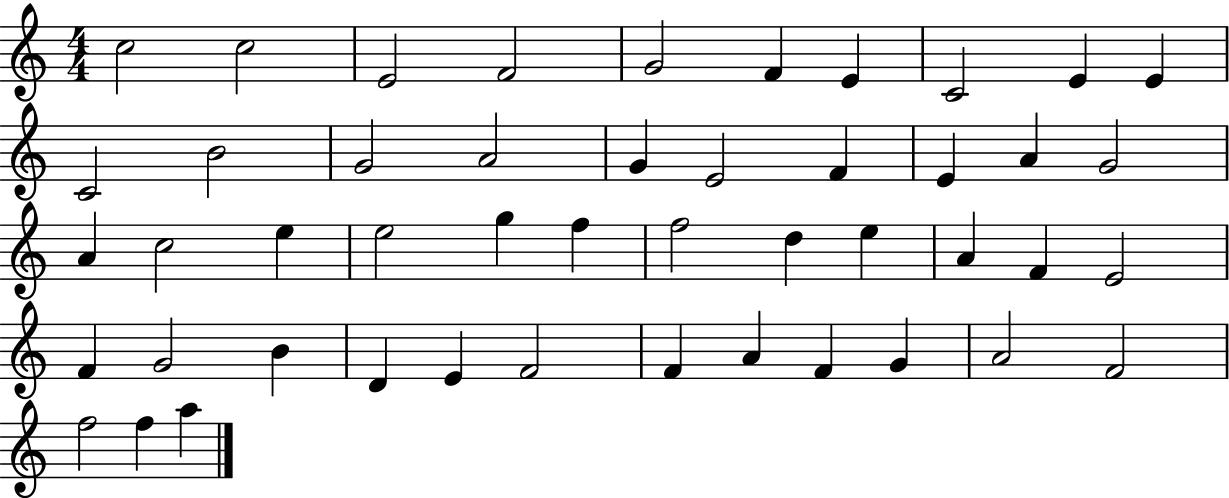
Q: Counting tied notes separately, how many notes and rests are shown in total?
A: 47